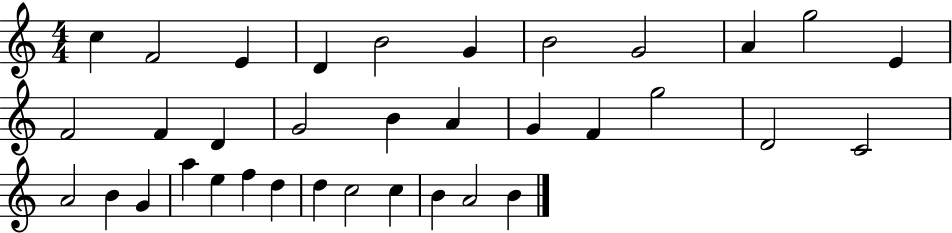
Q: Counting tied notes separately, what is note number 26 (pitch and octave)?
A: A5